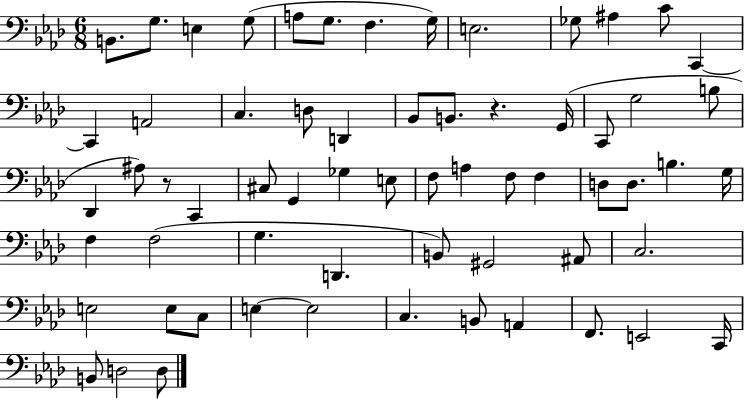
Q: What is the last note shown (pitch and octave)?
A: D3